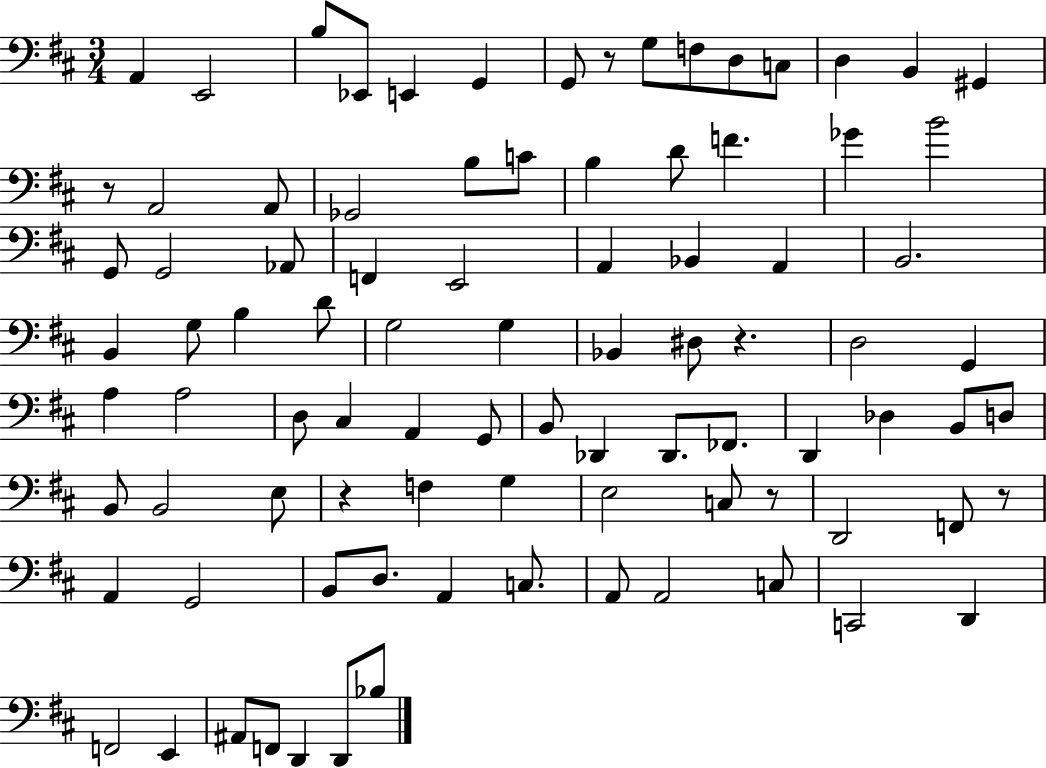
A2/q E2/h B3/e Eb2/e E2/q G2/q G2/e R/e G3/e F3/e D3/e C3/e D3/q B2/q G#2/q R/e A2/h A2/e Gb2/h B3/e C4/e B3/q D4/e F4/q. Gb4/q B4/h G2/e G2/h Ab2/e F2/q E2/h A2/q Bb2/q A2/q B2/h. B2/q G3/e B3/q D4/e G3/h G3/q Bb2/q D#3/e R/q. D3/h G2/q A3/q A3/h D3/e C#3/q A2/q G2/e B2/e Db2/q Db2/e. Fb2/e. D2/q Db3/q B2/e D3/e B2/e B2/h E3/e R/q F3/q G3/q E3/h C3/e R/e D2/h F2/e R/e A2/q G2/h B2/e D3/e. A2/q C3/e. A2/e A2/h C3/e C2/h D2/q F2/h E2/q A#2/e F2/e D2/q D2/e Bb3/e